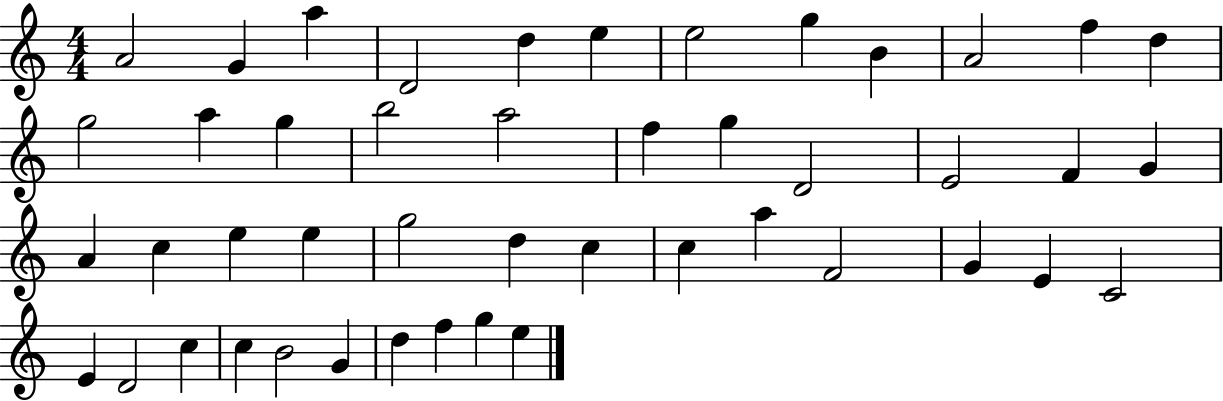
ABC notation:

X:1
T:
M:4/4
L:1/8
K:C
A4 G2 a2 | D4 d2 e2 | e4 g2 B2 | A4 f2 d2 |
g4 a2 g2 | b4 a4 | f2 g2 D4 | E4 F2 G2 |
A2 c2 e2 e2 | g4 d2 c2 | c2 a2 F4 | G2 E2 C4 |
E2 D4 c2 | c2 B4 G2 | d2 f2 g2 e2 |]